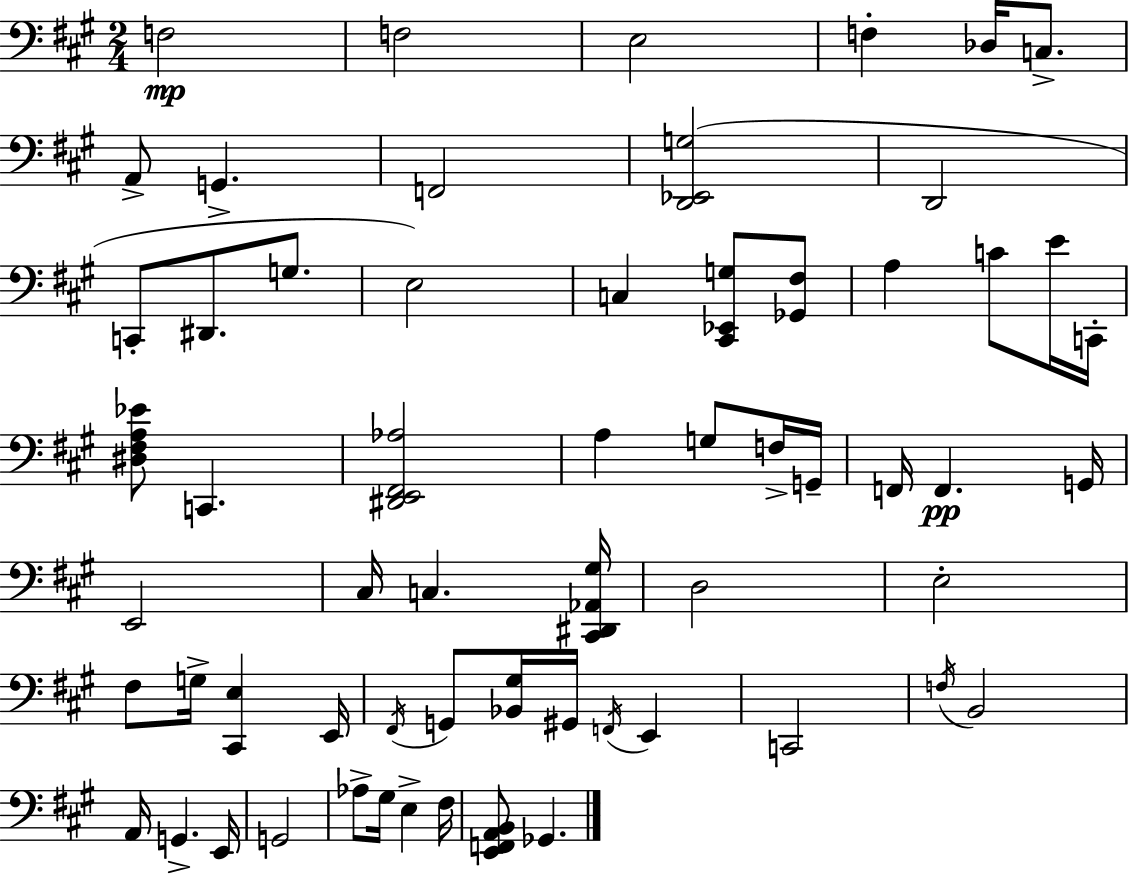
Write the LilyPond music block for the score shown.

{
  \clef bass
  \numericTimeSignature
  \time 2/4
  \key a \major
  f2\mp | f2 | e2 | f4-. des16 c8.-> | \break a,8-> g,4.-> | f,2 | <d, ees, g>2( | d,2 | \break c,8-. dis,8. g8. | e2) | c4 <cis, ees, g>8 <ges, fis>8 | a4 c'8 e'16 c,16-. | \break <dis fis a ees'>8 c,4. | <dis, e, fis, aes>2 | a4 g8 f16-> g,16-- | f,16 f,4.\pp g,16 | \break e,2 | cis16 c4. <cis, dis, aes, gis>16 | d2 | e2-. | \break fis8 g16-> <cis, e>4 e,16 | \acciaccatura { fis,16 } g,8 <bes, gis>16 gis,16 \acciaccatura { f,16 } e,4 | c,2 | \acciaccatura { f16 } b,2 | \break a,16 g,4.-> e,16 | g,2 | aes8-> gis16 e4-> fis16 | <e, f, a, b,>8 ges,4. | \break \bar "|."
}